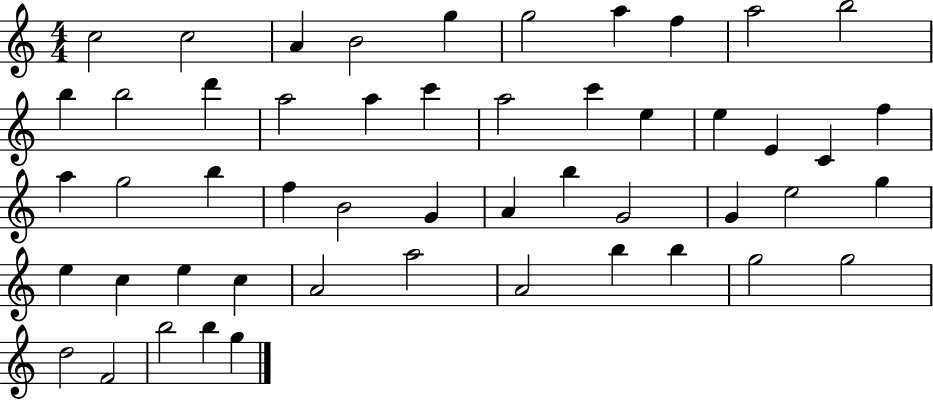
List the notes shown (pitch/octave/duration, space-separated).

C5/h C5/h A4/q B4/h G5/q G5/h A5/q F5/q A5/h B5/h B5/q B5/h D6/q A5/h A5/q C6/q A5/h C6/q E5/q E5/q E4/q C4/q F5/q A5/q G5/h B5/q F5/q B4/h G4/q A4/q B5/q G4/h G4/q E5/h G5/q E5/q C5/q E5/q C5/q A4/h A5/h A4/h B5/q B5/q G5/h G5/h D5/h F4/h B5/h B5/q G5/q